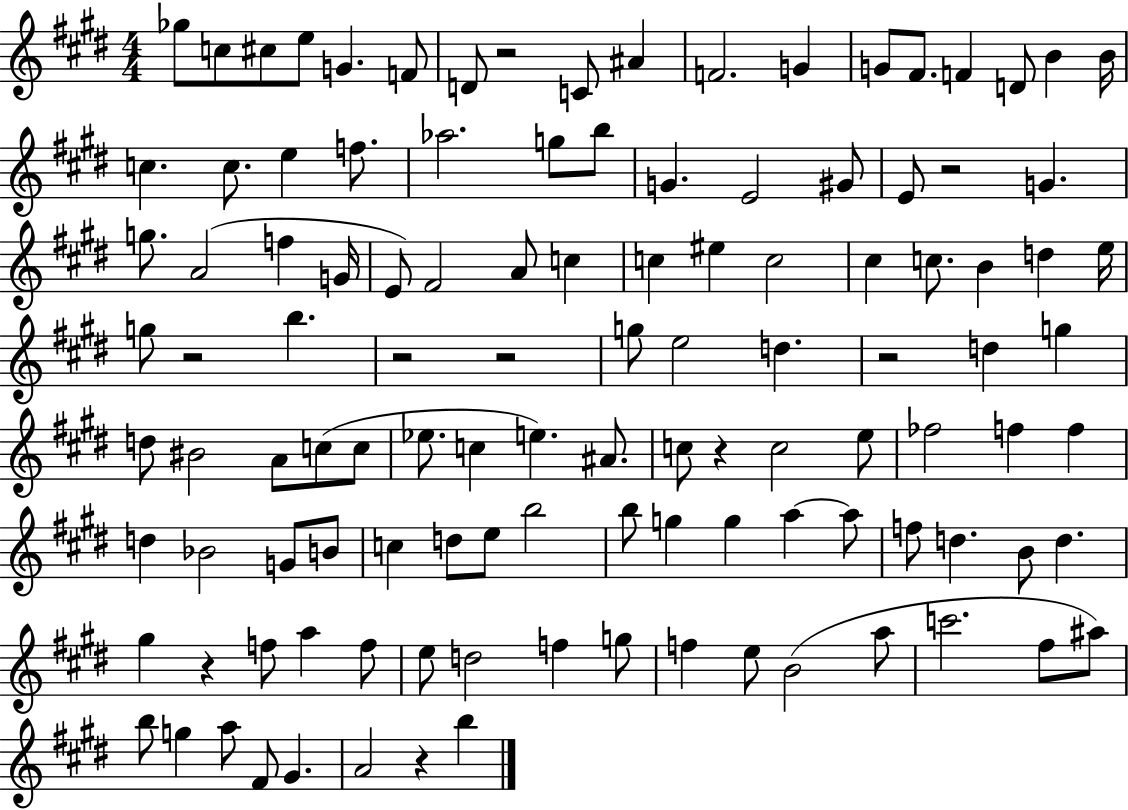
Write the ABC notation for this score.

X:1
T:
M:4/4
L:1/8
K:E
_g =c ^c e =G3 =F | =D z4 =C ^A2 | =F6 =G2 | =G F3/2 =F2 =D B2 B/2 |
=c3 =c3/2 e2 =f3/2 | _a6 =g b | =G3 E4 ^G | E z4 =G3 |
=g3/2 (A4 =f2 =G/2 | E) F4 A =c2 | =c2 ^e2 =c4 | c2 =c3/2 B2 =d2 e/2 |
=g z4 b3 | z4 z4 | =g e4 =d3 | z4 =d2 =g2 |
=d ^B4 A (=c =c | _e3/2 =c2 =e3) ^A3/2 | =c z2 =c4 e | _f4 =f2 =f2 |
=d2 _B4 =G =B | =c2 =d e b4 | b =g2 =g2 a2- a | =f =d3 B =d3 |
g2 z2 =f a2 =f | e =d4 =f2 =g | =f2 e (B4 a | =c'6 f ^a) |
b =g2 a F ^G3 | A4 z2 b2 |]